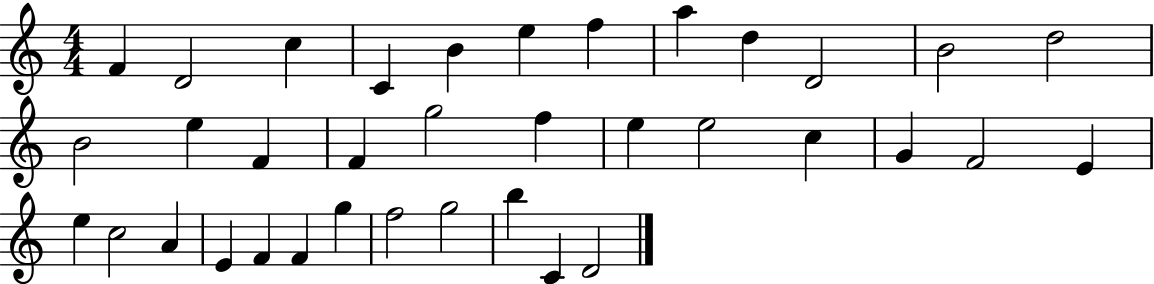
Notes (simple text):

F4/q D4/h C5/q C4/q B4/q E5/q F5/q A5/q D5/q D4/h B4/h D5/h B4/h E5/q F4/q F4/q G5/h F5/q E5/q E5/h C5/q G4/q F4/h E4/q E5/q C5/h A4/q E4/q F4/q F4/q G5/q F5/h G5/h B5/q C4/q D4/h